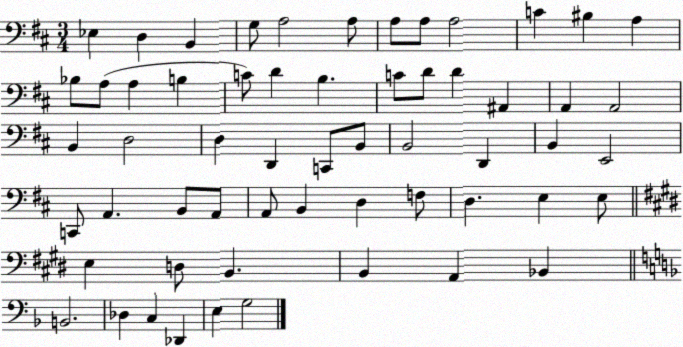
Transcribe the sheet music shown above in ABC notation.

X:1
T:
M:3/4
L:1/8
K:D clef=bass
_E,2 D,2 B,,2 | G, A,4 A, | A, A, A,4 | =C2 ^B,2 A,2 |
_B, (A, A,2 =B,2 | =C) D2 B,3 | =C D D2 ^A,,2 | A,,2 A,,4 |
B,,2 D,4 | D,2 D,,2 =C,, B,, | B,,4 D,,2 | B,,2 E,,4 |
=C,, A,,3 B,, A,, | A,, B,,2 D,2 =F, | D,3 E,2 E, ||
K:E clef=bass
E,2 =D, B,,3 | B,,2 A,,2 _B,,2 ||
K:F clef=bass
=B,,6 | _D,2 C,2 _D,,2 | E,2 G,4 |]